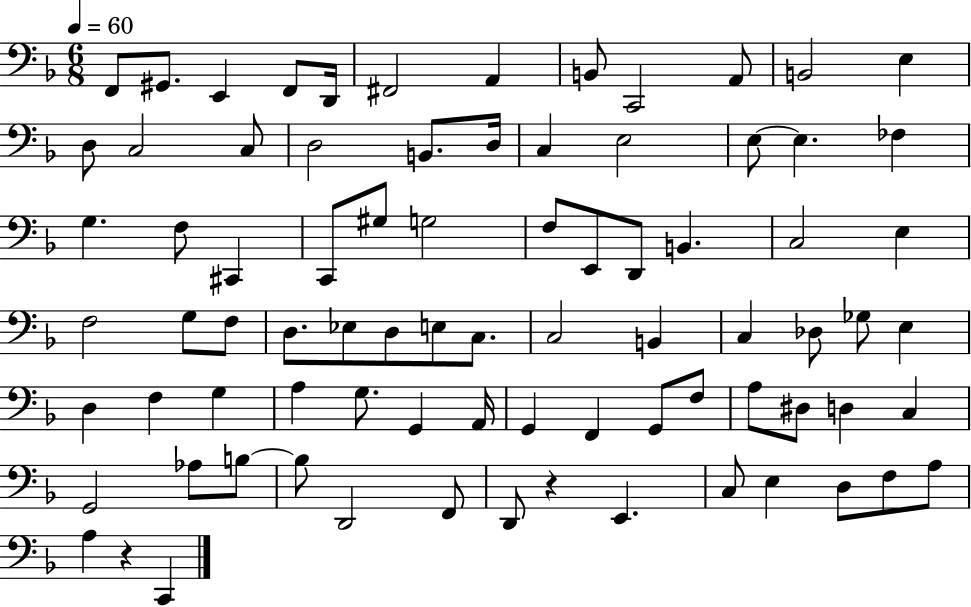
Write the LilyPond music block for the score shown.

{
  \clef bass
  \numericTimeSignature
  \time 6/8
  \key f \major
  \tempo 4 = 60
  f,8 gis,8. e,4 f,8 d,16 | fis,2 a,4 | b,8 c,2 a,8 | b,2 e4 | \break d8 c2 c8 | d2 b,8. d16 | c4 e2 | e8~ e4. fes4 | \break g4. f8 cis,4 | c,8 gis8 g2 | f8 e,8 d,8 b,4. | c2 e4 | \break f2 g8 f8 | d8. ees8 d8 e8 c8. | c2 b,4 | c4 des8 ges8 e4 | \break d4 f4 g4 | a4 g8. g,4 a,16 | g,4 f,4 g,8 f8 | a8 dis8 d4 c4 | \break g,2 aes8 b8~ | b8 d,2 f,8 | d,8 r4 e,4. | c8 e4 d8 f8 a8 | \break a4 r4 c,4 | \bar "|."
}